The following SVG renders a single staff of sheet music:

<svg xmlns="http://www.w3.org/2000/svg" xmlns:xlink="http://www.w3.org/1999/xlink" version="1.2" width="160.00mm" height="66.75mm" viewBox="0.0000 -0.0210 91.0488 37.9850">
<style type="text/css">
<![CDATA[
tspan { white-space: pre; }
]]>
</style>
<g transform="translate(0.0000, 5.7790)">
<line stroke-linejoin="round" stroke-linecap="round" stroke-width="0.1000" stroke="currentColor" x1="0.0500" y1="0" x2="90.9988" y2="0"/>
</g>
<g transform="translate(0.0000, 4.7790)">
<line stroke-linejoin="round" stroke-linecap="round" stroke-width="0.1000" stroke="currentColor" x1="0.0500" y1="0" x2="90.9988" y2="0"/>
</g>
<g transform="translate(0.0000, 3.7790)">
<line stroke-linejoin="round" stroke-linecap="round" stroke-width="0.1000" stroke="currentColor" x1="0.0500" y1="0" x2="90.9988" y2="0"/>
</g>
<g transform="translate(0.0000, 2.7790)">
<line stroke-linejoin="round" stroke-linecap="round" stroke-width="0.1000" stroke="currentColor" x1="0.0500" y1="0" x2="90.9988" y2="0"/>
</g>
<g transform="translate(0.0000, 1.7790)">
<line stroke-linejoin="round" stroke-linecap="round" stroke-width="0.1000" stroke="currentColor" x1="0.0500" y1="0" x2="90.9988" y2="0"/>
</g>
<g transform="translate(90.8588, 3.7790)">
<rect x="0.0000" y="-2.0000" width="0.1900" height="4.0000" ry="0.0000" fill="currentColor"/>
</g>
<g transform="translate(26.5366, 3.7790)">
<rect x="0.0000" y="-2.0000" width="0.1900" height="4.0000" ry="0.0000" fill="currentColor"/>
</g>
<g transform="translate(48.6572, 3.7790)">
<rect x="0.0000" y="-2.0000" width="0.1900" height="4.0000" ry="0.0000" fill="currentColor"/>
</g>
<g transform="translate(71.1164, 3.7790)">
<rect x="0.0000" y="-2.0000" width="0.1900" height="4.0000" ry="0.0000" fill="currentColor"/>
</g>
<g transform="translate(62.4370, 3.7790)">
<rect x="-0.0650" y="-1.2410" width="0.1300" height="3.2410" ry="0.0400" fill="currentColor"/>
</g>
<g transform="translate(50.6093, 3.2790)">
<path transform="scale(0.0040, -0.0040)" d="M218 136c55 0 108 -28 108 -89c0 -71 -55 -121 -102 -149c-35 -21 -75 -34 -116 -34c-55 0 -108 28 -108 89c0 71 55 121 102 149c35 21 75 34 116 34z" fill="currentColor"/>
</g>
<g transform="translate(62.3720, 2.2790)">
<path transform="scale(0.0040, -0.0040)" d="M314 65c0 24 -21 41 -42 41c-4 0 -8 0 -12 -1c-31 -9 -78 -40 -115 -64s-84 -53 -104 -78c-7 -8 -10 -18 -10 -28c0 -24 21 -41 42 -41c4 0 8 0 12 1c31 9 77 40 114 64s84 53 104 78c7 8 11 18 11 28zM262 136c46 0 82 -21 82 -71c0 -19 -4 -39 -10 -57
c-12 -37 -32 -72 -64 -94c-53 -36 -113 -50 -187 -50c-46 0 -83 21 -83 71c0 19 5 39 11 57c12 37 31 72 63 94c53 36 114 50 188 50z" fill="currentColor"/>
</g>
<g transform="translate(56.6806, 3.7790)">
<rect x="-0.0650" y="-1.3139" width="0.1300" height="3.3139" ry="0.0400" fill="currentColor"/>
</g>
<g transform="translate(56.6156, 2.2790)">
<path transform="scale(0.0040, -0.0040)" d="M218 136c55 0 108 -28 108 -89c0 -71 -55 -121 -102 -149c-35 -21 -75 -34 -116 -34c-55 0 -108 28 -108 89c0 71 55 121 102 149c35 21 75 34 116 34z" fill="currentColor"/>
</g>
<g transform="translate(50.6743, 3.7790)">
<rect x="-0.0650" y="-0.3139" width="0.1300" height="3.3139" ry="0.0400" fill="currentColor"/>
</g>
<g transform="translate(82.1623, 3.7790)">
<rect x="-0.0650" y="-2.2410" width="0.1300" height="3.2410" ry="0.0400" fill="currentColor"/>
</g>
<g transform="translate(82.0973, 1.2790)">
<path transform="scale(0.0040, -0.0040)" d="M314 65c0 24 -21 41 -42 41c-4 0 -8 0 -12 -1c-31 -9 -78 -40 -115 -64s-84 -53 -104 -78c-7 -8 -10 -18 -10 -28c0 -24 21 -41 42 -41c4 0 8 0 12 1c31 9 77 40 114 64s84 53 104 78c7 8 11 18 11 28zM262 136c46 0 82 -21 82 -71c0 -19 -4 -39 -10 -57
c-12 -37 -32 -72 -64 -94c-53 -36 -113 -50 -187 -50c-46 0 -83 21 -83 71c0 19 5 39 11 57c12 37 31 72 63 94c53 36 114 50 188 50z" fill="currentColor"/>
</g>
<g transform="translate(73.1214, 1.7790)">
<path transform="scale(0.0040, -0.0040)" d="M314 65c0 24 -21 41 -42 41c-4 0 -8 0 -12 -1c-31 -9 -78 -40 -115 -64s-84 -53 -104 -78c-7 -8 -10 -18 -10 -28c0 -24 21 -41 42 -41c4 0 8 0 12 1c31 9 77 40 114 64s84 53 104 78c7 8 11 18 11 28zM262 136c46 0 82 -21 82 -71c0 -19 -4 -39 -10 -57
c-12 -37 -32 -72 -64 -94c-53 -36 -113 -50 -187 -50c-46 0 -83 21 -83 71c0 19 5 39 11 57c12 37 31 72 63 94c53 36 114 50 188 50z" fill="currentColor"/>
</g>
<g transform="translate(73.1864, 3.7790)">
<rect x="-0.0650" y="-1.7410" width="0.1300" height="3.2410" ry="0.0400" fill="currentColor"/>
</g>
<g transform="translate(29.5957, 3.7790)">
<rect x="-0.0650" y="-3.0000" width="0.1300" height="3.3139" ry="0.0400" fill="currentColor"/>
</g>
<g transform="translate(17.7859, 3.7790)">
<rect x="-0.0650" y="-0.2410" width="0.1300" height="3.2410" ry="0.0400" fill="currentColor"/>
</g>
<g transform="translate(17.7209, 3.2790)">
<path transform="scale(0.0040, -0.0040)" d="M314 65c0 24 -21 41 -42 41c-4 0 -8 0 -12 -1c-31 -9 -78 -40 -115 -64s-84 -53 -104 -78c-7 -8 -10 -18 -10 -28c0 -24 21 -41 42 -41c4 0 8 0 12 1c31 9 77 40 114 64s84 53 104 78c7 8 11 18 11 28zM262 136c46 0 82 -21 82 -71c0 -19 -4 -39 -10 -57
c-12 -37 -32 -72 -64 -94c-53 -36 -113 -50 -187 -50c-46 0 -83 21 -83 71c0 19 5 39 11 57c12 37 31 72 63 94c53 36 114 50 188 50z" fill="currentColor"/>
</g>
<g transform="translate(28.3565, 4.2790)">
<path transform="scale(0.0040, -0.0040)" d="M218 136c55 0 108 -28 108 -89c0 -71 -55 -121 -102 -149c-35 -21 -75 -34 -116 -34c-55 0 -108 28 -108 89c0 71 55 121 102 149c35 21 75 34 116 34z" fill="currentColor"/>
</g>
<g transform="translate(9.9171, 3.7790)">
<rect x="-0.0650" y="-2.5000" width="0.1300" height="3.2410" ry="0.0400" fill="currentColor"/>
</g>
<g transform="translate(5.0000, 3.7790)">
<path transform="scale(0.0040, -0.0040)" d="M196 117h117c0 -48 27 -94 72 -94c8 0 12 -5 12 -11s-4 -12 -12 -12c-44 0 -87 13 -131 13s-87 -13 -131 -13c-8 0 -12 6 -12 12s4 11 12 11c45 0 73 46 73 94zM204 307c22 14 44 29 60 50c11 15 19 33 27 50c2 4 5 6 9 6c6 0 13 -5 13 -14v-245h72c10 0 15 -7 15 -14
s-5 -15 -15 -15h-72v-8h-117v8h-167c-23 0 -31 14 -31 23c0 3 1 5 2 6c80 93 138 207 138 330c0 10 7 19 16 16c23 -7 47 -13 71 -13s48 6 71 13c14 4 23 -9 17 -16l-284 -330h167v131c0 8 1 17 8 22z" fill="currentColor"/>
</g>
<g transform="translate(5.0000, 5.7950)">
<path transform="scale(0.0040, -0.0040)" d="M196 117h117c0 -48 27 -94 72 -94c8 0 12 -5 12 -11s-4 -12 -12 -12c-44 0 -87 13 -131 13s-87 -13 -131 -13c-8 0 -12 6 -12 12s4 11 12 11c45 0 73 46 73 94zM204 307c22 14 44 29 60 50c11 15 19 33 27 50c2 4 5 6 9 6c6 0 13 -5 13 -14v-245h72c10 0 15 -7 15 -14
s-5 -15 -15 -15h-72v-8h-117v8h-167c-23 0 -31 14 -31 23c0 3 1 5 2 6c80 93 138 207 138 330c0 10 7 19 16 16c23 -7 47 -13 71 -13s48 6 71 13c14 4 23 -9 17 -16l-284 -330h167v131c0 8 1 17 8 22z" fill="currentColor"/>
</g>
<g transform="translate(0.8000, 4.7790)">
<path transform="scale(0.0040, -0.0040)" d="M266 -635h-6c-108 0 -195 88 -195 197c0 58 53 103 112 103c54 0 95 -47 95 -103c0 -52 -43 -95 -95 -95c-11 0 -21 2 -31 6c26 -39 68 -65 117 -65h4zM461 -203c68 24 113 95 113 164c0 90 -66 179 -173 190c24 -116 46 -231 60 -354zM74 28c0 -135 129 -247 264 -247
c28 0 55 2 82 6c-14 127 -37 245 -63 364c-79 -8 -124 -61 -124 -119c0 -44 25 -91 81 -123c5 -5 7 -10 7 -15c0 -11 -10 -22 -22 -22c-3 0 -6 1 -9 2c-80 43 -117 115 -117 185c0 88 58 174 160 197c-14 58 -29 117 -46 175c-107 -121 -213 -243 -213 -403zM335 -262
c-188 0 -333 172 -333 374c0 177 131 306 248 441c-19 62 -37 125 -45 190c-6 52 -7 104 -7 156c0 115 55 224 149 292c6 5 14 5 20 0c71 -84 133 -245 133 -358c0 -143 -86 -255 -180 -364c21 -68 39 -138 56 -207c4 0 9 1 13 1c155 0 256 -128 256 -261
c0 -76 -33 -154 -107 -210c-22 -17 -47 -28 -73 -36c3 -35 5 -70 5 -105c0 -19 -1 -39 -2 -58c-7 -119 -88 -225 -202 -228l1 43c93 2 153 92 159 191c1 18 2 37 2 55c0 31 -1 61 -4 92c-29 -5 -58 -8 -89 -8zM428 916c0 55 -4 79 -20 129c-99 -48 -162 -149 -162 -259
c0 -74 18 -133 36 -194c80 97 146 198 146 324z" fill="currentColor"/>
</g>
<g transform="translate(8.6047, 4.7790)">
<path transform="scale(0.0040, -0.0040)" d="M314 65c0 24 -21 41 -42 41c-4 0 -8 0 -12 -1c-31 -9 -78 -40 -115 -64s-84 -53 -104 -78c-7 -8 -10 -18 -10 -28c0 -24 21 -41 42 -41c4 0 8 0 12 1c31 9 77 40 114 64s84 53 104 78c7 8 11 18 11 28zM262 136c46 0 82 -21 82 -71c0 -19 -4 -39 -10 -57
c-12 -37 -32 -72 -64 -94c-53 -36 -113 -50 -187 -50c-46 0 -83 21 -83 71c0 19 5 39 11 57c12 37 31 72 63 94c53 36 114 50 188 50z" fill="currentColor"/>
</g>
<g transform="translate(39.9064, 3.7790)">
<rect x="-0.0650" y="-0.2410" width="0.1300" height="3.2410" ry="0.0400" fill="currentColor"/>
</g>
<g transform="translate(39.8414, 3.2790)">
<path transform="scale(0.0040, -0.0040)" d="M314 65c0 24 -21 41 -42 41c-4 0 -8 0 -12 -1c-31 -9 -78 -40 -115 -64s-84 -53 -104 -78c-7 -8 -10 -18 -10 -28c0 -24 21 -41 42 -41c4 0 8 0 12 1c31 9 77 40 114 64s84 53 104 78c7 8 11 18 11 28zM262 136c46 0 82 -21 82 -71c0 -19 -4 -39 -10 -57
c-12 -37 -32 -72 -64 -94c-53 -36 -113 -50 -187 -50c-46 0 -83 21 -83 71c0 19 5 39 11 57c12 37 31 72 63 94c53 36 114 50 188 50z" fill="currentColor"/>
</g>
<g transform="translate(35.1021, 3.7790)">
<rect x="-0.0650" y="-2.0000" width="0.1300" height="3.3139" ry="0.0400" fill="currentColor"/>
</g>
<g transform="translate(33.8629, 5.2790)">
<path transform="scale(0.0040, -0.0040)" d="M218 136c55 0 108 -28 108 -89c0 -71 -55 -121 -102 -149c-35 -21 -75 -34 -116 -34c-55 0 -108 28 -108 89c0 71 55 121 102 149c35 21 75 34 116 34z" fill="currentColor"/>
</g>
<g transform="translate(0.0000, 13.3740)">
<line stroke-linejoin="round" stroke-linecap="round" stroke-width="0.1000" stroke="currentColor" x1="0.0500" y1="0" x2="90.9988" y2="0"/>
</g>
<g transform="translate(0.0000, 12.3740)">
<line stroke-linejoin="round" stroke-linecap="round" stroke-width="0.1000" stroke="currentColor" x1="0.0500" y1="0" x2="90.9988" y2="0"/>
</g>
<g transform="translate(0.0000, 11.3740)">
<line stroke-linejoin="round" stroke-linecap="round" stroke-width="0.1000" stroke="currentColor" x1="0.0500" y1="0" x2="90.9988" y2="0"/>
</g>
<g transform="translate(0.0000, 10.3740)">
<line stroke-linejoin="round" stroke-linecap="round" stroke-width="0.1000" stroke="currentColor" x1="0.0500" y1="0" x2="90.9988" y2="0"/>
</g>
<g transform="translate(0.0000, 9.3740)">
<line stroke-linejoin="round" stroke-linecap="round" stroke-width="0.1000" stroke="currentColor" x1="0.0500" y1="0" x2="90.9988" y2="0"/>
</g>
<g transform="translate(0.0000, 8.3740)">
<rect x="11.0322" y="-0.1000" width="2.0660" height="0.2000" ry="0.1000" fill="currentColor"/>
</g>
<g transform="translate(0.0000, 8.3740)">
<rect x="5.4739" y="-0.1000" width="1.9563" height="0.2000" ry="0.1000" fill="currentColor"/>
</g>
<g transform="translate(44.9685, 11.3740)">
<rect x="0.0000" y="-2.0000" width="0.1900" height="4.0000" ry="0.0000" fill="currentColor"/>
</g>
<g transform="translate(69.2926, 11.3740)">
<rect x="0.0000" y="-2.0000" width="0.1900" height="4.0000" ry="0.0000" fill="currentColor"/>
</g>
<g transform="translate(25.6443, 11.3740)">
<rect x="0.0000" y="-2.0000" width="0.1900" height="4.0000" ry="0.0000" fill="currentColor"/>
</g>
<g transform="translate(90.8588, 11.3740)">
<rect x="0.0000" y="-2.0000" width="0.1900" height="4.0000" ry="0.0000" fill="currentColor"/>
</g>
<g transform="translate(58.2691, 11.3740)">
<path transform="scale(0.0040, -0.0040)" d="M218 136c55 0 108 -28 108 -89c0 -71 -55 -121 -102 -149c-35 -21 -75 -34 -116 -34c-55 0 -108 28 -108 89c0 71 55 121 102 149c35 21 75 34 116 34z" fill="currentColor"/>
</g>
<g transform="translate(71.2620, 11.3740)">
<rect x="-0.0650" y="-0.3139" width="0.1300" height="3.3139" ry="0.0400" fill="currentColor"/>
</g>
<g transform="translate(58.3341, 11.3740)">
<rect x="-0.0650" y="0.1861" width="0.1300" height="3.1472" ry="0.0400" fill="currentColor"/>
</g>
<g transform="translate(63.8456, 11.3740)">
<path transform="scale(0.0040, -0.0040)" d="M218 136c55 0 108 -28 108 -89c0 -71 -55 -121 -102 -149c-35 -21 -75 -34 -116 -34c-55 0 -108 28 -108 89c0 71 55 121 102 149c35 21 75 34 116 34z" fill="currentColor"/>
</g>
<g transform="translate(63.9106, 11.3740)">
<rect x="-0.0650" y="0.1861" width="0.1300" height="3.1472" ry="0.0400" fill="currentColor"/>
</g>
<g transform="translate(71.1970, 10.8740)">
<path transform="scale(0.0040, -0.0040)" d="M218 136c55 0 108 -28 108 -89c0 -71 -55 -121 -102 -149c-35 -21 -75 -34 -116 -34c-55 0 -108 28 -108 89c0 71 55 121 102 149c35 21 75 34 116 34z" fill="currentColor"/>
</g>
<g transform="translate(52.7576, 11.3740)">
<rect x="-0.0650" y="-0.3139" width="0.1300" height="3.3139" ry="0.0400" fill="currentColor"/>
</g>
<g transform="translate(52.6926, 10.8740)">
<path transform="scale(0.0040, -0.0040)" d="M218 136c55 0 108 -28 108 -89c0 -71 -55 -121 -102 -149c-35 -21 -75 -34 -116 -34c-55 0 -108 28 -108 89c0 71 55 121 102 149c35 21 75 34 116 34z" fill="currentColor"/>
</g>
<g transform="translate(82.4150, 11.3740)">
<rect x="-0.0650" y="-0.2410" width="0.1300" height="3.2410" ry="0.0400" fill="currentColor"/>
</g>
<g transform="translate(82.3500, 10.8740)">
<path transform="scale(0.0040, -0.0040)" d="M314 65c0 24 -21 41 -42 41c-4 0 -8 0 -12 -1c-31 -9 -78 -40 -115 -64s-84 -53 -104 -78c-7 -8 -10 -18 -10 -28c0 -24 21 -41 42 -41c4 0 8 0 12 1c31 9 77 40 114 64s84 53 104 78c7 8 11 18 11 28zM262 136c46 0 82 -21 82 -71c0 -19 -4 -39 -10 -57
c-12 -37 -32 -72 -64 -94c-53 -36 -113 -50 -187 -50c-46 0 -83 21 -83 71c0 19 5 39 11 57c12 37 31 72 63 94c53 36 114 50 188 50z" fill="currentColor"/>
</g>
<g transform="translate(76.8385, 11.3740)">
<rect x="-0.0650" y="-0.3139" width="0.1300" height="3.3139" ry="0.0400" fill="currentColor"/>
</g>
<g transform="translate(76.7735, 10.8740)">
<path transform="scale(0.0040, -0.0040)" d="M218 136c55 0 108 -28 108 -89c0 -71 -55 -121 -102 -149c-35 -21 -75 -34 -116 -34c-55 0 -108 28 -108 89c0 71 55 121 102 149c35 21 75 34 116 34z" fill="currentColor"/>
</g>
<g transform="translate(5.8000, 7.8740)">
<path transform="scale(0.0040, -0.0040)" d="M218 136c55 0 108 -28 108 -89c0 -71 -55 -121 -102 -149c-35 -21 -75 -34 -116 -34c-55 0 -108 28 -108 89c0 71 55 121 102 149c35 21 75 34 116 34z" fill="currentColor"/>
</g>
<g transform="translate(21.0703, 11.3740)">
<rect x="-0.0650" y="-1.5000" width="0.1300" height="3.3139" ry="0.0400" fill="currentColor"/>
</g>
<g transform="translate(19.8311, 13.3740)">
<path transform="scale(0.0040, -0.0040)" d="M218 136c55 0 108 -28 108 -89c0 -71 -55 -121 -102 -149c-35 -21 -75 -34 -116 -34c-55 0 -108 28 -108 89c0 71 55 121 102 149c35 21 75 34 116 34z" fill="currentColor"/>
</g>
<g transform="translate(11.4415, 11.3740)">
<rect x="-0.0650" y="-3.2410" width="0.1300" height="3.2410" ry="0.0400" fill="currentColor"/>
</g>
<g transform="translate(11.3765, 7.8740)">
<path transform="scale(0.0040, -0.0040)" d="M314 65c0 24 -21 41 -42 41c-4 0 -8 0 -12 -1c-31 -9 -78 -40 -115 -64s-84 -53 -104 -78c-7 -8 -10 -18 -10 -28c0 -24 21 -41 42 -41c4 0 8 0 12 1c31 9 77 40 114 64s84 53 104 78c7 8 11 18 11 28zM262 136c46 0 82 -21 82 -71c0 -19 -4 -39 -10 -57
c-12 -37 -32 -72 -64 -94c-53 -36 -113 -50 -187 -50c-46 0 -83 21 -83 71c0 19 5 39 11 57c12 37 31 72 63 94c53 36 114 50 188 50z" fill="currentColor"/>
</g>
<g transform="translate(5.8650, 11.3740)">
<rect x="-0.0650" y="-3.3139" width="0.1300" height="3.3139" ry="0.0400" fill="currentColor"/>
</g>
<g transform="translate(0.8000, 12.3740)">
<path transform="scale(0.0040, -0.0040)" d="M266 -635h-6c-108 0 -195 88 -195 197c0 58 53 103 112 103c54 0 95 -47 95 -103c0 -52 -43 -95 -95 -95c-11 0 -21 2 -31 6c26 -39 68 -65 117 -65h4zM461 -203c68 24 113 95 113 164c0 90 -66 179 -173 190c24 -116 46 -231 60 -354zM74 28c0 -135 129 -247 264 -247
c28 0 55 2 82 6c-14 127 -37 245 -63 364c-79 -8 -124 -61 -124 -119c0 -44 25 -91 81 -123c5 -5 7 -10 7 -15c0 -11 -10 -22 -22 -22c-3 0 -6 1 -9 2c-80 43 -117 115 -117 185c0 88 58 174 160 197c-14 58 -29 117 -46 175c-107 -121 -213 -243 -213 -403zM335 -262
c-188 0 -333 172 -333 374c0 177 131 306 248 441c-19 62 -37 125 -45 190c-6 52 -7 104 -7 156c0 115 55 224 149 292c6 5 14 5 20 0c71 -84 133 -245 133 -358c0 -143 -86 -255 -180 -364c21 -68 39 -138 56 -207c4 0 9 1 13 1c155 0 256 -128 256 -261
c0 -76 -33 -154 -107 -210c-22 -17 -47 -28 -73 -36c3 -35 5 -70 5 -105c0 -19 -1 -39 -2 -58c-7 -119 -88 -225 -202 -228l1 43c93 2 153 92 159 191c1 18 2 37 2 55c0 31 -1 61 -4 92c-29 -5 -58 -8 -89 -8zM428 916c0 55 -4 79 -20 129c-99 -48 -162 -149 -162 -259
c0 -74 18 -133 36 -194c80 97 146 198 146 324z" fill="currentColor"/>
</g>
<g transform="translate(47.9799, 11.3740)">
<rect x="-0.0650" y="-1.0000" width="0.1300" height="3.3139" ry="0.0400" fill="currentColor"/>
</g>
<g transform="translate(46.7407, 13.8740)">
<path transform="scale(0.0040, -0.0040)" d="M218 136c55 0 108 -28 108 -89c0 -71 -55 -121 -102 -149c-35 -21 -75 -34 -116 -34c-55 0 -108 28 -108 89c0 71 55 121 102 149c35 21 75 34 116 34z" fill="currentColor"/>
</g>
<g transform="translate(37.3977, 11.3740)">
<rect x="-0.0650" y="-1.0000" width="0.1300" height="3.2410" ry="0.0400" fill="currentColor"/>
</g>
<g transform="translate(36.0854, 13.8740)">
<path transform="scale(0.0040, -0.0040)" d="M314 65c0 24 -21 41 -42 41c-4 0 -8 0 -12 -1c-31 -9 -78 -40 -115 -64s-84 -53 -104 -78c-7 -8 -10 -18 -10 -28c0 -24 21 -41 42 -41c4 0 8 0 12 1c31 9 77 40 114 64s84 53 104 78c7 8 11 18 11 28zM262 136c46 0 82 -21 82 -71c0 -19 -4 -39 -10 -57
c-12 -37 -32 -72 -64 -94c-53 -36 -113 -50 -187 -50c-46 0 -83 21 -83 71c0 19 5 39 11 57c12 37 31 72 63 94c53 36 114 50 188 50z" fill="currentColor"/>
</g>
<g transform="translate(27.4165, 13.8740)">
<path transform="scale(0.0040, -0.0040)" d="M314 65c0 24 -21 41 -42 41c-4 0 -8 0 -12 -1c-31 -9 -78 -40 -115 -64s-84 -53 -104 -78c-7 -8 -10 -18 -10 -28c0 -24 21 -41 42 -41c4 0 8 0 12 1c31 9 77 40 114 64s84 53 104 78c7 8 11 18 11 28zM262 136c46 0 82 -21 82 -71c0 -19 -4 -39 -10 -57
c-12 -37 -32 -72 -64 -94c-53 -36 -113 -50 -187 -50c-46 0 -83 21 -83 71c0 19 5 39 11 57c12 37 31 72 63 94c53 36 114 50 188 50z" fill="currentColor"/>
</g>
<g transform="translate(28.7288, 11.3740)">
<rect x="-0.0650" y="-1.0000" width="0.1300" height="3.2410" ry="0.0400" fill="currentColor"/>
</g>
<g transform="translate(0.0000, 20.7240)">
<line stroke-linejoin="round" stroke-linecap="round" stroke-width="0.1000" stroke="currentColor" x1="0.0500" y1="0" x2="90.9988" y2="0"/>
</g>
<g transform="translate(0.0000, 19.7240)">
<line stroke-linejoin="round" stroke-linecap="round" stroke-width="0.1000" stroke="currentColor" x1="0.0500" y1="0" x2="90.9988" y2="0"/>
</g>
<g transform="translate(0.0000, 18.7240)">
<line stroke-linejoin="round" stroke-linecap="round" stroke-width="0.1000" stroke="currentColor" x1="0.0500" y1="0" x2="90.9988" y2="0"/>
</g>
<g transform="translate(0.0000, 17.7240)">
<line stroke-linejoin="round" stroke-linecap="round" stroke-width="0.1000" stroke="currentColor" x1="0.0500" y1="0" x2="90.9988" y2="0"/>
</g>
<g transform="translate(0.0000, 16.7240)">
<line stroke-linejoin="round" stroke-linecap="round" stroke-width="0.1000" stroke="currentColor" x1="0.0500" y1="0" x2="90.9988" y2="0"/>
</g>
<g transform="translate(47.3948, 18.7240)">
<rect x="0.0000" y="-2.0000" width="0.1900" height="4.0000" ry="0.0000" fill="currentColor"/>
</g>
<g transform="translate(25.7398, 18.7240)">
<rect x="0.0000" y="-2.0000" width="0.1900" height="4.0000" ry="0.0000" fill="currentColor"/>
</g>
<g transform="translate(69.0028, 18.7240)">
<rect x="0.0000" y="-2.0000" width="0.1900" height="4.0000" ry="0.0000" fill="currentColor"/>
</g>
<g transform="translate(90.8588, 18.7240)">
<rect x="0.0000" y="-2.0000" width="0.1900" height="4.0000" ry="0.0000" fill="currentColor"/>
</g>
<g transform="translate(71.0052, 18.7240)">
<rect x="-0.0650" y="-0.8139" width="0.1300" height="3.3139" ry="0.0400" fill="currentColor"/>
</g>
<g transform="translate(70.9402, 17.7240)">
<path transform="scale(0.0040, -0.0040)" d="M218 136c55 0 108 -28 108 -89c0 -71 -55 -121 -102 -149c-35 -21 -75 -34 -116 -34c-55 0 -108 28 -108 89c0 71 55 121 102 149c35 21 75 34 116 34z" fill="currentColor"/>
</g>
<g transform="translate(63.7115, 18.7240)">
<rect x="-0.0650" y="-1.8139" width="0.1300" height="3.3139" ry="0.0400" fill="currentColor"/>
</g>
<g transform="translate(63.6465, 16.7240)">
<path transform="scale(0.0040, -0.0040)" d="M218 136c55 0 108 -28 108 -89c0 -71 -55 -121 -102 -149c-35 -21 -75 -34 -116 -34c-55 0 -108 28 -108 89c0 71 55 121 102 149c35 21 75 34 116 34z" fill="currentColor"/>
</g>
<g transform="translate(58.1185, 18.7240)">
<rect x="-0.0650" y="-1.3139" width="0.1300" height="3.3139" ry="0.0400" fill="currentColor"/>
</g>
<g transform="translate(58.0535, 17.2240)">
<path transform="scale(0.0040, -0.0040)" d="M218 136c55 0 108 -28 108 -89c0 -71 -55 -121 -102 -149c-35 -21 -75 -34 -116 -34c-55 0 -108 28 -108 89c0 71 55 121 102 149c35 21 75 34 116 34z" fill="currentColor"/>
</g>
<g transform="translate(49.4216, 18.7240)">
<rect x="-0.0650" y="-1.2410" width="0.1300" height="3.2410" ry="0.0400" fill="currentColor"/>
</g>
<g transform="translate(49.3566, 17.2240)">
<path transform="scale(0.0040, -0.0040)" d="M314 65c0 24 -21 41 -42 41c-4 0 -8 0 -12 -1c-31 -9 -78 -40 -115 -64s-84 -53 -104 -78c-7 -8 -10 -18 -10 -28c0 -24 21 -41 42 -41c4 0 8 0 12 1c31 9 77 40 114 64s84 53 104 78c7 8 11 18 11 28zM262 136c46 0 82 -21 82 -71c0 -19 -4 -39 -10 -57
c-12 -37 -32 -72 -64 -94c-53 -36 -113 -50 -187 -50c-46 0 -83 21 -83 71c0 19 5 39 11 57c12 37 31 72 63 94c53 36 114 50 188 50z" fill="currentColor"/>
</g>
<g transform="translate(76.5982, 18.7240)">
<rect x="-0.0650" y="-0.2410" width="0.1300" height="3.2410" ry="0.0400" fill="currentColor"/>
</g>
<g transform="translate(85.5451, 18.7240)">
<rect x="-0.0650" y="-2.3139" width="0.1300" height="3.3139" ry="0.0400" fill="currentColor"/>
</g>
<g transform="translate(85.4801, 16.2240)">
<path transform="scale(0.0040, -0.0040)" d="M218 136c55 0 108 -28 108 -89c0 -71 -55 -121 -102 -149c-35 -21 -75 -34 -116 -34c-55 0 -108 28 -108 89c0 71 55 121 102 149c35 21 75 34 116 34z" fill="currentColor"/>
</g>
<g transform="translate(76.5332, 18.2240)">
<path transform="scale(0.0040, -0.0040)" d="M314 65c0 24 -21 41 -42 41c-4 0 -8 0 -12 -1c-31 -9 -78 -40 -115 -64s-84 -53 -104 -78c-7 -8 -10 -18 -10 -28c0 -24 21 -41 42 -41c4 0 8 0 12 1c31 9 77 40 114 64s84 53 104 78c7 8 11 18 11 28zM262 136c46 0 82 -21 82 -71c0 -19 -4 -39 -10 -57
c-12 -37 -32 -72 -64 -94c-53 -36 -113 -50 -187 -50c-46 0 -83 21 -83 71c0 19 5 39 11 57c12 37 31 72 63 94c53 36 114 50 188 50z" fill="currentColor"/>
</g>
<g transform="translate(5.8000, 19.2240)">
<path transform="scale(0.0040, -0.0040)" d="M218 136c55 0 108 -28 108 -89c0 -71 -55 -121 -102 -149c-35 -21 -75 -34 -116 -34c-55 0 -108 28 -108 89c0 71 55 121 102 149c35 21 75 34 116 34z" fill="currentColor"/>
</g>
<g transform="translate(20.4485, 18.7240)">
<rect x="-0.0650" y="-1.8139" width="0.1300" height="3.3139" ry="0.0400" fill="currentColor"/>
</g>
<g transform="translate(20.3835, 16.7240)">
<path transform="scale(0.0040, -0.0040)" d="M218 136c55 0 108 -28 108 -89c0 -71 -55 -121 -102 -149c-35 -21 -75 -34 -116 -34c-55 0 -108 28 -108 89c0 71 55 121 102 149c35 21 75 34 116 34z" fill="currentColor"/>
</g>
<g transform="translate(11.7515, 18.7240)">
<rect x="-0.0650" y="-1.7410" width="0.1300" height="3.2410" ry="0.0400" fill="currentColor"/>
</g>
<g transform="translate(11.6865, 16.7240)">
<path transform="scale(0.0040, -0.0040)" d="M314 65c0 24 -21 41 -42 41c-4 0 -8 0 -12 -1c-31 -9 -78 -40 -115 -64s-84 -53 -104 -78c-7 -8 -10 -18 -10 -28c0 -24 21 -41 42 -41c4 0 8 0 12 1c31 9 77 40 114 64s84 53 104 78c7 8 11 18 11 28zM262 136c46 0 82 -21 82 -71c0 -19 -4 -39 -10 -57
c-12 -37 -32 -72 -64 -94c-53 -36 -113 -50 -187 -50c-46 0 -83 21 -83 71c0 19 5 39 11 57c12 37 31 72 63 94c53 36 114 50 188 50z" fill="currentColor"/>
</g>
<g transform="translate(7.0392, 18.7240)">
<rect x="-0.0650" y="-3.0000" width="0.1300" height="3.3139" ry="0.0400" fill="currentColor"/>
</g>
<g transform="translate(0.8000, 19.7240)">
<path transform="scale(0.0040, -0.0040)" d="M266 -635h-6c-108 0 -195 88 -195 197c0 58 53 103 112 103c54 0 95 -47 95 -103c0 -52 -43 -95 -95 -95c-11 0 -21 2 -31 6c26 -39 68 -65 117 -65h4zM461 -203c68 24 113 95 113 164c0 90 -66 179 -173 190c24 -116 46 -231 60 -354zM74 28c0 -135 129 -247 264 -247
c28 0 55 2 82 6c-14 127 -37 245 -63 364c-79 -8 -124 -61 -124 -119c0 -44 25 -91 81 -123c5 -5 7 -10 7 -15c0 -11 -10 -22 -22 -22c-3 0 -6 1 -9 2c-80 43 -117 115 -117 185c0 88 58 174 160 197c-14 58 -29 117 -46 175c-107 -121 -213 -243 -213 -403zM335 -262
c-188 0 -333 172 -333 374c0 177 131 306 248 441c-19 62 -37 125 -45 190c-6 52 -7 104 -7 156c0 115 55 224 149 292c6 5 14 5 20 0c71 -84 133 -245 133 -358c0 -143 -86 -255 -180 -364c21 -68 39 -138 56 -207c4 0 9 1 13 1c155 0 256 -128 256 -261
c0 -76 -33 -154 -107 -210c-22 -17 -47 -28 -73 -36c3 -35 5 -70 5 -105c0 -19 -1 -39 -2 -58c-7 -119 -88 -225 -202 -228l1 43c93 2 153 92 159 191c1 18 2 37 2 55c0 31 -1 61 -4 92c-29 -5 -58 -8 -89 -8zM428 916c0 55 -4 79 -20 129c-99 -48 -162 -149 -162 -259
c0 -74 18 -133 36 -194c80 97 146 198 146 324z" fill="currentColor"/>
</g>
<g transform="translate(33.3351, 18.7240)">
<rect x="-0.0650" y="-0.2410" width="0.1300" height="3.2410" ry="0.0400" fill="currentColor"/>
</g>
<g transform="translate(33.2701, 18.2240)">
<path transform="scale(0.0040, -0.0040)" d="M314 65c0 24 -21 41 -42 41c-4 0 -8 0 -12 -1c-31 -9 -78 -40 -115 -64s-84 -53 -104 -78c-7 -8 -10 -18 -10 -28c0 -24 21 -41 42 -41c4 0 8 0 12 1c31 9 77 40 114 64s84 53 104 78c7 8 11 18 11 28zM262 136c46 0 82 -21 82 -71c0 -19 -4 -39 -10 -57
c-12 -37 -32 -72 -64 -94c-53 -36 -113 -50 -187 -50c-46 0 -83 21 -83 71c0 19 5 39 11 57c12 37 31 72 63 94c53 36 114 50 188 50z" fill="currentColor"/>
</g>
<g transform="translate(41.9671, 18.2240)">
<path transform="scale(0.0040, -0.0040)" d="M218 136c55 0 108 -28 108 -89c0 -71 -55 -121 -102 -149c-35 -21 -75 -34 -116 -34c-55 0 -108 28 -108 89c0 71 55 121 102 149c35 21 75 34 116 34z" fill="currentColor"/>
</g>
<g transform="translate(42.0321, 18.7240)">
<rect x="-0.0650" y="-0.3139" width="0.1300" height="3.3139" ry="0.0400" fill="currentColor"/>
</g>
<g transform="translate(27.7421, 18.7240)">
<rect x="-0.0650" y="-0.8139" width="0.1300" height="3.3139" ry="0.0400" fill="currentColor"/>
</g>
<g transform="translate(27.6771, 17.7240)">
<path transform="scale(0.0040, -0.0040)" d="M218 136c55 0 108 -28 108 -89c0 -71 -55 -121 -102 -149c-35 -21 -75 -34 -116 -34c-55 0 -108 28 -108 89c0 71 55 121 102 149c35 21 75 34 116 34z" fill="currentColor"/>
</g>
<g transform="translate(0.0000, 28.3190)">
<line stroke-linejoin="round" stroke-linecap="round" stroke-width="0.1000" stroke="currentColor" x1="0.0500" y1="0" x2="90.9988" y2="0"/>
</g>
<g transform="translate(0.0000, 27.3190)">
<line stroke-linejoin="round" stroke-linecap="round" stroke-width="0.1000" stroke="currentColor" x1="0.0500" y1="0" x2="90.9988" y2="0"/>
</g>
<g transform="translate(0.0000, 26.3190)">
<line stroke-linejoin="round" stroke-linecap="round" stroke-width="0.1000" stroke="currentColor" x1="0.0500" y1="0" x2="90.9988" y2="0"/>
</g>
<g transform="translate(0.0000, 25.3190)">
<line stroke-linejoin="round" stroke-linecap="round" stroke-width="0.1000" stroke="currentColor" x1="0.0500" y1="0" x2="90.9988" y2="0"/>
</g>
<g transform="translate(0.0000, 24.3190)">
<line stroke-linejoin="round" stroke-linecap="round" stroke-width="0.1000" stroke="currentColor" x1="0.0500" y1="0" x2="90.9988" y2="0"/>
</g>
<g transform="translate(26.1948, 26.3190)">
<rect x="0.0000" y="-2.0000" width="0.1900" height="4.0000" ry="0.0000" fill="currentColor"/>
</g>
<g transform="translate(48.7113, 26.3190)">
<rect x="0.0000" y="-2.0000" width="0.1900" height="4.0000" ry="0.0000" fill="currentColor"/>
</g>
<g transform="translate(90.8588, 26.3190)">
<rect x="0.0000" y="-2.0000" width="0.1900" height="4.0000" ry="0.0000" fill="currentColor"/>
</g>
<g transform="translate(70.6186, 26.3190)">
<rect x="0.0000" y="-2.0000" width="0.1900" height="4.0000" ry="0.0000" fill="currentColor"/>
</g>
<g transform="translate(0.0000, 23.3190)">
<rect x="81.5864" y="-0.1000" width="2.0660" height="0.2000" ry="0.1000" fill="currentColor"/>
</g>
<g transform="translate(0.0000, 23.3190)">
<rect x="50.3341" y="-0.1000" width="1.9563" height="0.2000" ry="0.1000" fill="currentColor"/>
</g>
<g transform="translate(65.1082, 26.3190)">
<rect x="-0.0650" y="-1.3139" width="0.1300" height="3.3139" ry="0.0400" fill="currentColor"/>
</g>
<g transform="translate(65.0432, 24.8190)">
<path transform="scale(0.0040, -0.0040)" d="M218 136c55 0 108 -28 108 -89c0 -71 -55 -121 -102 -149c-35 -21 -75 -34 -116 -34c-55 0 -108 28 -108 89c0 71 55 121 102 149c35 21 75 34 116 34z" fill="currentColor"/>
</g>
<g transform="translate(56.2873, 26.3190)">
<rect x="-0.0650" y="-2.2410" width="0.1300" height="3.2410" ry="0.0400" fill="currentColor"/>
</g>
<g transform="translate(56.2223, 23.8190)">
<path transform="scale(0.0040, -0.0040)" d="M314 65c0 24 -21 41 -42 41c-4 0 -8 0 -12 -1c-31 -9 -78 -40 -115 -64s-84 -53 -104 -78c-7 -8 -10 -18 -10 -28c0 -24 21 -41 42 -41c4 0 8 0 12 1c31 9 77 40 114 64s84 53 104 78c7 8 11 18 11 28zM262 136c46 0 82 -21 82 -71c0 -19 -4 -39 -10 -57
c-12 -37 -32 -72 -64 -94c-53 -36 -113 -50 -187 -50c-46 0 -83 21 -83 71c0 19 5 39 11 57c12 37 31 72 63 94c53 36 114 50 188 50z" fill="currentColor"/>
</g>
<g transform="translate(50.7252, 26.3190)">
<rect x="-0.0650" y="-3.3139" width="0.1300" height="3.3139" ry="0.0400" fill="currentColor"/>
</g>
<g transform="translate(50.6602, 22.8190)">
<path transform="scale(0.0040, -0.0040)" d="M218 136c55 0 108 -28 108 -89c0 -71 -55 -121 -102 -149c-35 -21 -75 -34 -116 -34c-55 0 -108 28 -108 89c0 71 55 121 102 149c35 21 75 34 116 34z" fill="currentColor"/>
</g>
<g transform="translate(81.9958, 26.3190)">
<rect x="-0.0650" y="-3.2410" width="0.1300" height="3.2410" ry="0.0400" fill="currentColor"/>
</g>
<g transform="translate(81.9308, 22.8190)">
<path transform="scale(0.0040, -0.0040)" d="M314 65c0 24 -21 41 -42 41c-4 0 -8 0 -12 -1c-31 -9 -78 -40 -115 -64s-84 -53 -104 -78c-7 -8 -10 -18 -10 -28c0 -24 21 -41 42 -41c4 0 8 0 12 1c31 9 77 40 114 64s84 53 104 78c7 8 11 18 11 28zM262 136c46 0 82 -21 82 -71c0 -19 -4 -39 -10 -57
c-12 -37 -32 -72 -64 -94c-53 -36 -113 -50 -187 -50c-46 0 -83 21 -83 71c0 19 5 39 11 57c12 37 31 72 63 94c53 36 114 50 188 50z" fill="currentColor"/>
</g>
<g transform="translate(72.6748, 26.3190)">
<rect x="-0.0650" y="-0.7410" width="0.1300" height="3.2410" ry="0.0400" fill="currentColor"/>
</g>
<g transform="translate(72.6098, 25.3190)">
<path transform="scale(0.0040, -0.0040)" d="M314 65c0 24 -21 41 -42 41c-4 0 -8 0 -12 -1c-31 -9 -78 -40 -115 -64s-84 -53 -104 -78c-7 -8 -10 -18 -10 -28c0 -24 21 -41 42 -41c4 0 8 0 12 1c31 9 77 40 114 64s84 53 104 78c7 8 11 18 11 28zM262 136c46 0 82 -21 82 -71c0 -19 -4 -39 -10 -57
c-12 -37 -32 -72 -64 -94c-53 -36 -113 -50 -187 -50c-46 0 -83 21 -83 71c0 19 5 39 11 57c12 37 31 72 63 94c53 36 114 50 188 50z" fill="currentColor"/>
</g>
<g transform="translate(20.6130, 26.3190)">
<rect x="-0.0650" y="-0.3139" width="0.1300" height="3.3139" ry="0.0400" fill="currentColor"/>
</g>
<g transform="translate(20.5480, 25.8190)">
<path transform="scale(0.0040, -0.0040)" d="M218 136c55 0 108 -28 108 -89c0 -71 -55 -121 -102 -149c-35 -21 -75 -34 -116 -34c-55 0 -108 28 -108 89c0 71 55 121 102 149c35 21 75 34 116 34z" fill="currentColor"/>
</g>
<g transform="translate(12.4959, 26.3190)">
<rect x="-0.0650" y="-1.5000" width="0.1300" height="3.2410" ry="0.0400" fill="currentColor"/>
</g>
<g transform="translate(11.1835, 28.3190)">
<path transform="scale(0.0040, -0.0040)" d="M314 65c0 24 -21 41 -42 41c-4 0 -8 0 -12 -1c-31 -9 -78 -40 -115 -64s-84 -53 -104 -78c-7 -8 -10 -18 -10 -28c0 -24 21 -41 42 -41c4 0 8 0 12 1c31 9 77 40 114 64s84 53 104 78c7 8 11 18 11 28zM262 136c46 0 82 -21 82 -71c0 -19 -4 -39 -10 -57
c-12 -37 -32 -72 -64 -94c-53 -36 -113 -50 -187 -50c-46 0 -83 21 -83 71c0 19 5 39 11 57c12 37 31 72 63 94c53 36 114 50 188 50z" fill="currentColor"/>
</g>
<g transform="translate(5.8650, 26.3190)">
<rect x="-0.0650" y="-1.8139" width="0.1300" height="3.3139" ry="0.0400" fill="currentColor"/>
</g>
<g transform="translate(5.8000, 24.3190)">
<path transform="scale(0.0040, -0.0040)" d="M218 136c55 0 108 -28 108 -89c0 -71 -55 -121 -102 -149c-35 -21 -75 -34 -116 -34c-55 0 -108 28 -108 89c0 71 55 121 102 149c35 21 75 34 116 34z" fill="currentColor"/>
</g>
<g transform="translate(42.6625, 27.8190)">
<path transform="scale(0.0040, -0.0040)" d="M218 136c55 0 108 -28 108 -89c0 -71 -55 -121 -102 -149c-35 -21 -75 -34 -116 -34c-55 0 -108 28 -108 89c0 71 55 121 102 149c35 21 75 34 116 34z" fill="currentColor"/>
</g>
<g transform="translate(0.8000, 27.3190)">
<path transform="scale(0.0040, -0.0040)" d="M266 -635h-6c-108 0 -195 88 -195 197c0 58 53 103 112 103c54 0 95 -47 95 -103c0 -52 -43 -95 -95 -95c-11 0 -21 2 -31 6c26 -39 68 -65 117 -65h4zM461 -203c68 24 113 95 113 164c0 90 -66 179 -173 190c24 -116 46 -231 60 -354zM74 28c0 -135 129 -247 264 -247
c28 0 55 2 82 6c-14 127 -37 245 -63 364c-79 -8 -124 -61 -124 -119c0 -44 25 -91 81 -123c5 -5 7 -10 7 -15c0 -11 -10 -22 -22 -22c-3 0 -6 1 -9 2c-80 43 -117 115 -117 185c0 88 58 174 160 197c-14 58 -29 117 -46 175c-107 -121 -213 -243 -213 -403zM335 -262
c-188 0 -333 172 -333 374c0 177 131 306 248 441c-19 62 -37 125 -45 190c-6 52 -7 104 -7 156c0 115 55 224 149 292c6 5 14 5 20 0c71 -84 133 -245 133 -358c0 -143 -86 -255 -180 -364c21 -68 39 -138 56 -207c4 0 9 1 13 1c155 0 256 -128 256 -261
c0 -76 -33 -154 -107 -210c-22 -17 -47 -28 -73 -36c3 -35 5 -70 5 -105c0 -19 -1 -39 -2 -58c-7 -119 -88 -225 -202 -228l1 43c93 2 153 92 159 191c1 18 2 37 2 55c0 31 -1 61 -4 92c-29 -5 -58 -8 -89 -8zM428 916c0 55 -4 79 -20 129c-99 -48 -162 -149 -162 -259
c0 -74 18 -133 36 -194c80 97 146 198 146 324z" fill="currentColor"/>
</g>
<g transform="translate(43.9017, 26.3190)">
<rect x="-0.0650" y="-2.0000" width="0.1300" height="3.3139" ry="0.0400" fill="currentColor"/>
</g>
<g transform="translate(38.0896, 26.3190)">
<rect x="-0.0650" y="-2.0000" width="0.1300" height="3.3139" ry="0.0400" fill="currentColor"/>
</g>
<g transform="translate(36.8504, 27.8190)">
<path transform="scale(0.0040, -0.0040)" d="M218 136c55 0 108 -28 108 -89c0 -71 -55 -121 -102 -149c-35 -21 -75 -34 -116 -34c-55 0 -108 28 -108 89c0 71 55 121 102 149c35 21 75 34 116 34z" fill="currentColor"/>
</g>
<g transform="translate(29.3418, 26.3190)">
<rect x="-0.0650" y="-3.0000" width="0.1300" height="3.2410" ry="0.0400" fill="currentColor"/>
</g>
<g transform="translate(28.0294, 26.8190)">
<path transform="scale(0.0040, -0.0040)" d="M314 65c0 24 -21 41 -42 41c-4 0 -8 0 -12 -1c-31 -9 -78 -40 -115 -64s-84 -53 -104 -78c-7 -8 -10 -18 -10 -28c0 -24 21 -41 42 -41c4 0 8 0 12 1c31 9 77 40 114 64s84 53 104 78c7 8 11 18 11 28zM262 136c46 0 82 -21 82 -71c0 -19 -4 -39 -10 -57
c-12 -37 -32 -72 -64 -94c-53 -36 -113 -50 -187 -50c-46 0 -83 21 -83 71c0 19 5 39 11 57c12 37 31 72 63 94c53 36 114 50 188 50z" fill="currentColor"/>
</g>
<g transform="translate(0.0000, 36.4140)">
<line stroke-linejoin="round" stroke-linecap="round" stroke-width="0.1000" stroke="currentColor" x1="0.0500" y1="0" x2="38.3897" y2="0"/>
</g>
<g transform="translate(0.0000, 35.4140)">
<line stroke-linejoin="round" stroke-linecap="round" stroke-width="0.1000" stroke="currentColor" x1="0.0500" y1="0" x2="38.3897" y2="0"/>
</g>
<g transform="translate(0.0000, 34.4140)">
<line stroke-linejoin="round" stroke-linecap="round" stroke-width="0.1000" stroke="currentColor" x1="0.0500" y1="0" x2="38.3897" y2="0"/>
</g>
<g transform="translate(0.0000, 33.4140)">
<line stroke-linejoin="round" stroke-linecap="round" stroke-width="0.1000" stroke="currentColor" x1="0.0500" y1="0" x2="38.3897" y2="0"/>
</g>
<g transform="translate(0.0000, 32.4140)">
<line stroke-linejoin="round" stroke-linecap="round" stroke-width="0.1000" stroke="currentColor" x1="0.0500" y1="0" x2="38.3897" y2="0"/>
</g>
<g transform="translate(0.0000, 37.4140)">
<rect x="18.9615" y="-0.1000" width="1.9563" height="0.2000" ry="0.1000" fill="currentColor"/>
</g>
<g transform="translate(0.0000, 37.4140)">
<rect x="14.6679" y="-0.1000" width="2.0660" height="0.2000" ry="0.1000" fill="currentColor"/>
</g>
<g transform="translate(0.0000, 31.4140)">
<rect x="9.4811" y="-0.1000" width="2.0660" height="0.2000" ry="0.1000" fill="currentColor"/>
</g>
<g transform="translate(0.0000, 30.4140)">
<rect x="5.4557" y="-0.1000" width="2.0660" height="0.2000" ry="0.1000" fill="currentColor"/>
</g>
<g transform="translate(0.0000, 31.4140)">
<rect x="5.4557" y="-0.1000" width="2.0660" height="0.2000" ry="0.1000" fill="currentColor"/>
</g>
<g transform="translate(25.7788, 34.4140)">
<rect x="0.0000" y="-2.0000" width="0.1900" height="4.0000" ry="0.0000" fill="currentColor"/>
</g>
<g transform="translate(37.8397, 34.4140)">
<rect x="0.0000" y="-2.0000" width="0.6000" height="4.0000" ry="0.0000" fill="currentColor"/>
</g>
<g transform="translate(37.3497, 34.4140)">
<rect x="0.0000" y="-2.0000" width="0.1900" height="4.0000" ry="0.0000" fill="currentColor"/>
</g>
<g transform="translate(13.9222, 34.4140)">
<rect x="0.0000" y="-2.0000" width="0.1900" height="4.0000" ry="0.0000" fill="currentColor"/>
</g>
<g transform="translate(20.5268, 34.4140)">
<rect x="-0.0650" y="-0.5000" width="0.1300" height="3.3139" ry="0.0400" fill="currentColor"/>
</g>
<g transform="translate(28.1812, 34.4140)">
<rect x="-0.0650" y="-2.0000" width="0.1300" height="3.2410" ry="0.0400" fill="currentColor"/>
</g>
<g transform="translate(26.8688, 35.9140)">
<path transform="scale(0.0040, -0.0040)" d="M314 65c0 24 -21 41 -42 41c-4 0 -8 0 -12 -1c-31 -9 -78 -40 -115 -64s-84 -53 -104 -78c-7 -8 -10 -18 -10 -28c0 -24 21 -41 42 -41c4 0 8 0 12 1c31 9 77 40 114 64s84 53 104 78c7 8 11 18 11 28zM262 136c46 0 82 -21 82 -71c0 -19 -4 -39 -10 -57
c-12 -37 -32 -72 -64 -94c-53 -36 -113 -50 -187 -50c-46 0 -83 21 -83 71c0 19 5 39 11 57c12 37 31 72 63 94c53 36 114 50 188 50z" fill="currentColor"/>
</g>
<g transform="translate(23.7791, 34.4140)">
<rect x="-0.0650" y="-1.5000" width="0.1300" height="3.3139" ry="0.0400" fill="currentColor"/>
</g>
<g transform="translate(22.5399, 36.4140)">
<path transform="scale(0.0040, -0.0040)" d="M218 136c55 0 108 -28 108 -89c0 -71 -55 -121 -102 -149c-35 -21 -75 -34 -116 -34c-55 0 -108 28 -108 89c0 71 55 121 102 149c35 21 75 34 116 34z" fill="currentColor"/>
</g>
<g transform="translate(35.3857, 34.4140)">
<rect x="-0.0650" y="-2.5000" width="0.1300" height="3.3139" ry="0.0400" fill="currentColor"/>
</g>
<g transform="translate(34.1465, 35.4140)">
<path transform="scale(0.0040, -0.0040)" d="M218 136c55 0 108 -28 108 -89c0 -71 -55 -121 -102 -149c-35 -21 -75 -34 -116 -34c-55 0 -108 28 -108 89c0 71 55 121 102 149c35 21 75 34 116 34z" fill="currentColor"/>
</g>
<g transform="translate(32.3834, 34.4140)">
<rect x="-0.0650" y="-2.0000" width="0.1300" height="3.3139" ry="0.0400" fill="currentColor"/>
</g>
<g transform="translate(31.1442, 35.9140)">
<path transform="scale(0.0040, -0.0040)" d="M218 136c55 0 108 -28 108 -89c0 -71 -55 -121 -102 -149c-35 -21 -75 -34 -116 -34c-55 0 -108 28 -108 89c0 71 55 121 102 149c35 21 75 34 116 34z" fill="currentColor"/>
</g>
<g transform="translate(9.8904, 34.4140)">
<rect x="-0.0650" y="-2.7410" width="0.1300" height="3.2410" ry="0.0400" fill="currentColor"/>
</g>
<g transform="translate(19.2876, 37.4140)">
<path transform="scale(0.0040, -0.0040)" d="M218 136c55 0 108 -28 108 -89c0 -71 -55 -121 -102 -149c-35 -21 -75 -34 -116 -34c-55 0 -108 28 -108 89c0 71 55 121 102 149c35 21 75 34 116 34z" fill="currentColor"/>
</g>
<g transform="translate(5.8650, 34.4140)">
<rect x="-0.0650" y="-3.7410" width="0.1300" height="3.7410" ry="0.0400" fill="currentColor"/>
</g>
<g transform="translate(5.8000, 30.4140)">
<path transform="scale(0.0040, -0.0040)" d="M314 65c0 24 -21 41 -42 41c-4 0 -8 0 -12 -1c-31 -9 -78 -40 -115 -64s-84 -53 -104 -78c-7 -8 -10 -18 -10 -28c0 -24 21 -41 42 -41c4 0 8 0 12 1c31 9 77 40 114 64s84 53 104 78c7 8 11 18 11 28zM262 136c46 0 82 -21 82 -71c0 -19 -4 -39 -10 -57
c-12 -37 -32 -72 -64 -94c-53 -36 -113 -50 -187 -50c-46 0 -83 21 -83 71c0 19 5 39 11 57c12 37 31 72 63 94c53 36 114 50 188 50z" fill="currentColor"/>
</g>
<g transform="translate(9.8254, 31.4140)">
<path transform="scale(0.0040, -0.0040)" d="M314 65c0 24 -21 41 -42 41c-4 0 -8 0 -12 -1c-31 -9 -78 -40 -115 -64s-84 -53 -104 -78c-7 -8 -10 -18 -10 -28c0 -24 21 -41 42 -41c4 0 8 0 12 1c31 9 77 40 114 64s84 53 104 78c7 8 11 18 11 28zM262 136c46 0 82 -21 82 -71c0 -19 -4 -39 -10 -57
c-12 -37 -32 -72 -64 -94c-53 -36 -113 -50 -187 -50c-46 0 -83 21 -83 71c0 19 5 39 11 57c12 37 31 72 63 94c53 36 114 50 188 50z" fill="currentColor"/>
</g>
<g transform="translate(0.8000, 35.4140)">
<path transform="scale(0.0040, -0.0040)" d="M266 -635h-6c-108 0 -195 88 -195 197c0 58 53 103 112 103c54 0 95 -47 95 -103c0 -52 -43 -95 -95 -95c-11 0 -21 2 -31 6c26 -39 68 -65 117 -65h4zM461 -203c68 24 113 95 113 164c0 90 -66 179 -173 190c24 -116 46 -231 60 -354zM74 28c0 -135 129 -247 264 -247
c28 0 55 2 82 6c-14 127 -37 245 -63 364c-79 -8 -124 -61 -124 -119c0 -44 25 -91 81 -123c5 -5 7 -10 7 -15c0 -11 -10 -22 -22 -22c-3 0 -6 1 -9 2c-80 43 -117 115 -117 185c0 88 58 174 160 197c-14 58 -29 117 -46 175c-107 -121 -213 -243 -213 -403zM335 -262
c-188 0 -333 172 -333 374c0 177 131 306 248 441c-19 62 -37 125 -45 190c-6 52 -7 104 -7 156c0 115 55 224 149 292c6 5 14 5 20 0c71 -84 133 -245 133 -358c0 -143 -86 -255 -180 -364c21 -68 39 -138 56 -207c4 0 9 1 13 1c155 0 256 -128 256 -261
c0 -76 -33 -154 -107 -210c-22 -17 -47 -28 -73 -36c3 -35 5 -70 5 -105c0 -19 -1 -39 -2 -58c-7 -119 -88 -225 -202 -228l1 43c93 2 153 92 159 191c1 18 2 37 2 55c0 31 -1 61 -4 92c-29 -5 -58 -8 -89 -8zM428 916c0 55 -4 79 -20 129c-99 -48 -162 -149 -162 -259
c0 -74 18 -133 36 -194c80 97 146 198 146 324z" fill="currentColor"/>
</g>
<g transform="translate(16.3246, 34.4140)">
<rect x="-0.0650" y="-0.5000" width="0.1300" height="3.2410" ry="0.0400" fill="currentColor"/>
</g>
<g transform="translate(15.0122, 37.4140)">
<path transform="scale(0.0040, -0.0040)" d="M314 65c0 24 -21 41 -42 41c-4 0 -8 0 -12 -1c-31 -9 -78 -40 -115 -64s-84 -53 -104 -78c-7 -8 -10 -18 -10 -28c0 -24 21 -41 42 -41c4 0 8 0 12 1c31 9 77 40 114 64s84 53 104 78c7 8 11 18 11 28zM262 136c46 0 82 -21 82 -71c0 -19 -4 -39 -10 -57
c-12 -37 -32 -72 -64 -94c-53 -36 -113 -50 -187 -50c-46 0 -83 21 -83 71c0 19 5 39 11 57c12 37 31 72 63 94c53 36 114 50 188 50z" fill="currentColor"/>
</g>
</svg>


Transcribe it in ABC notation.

X:1
T:
M:4/4
L:1/8
K:C
G4 c4 | A2 F2 c4 | c2 e2 e4 | f4 g4 |
b2 b4 E2 | D4 D4 | D2 c2 B2 B2 | c2 c2 c4 |
A2 f4 f2 | d2 c4 c2 | e4 e2 f2 | d2 c4 g2 |
f2 E4 c2 | A4 F2 F2 | b2 g4 e2 | d4 b4 |
c'4 a4 | C4 C2 E2 | F4 F2 G2 |]